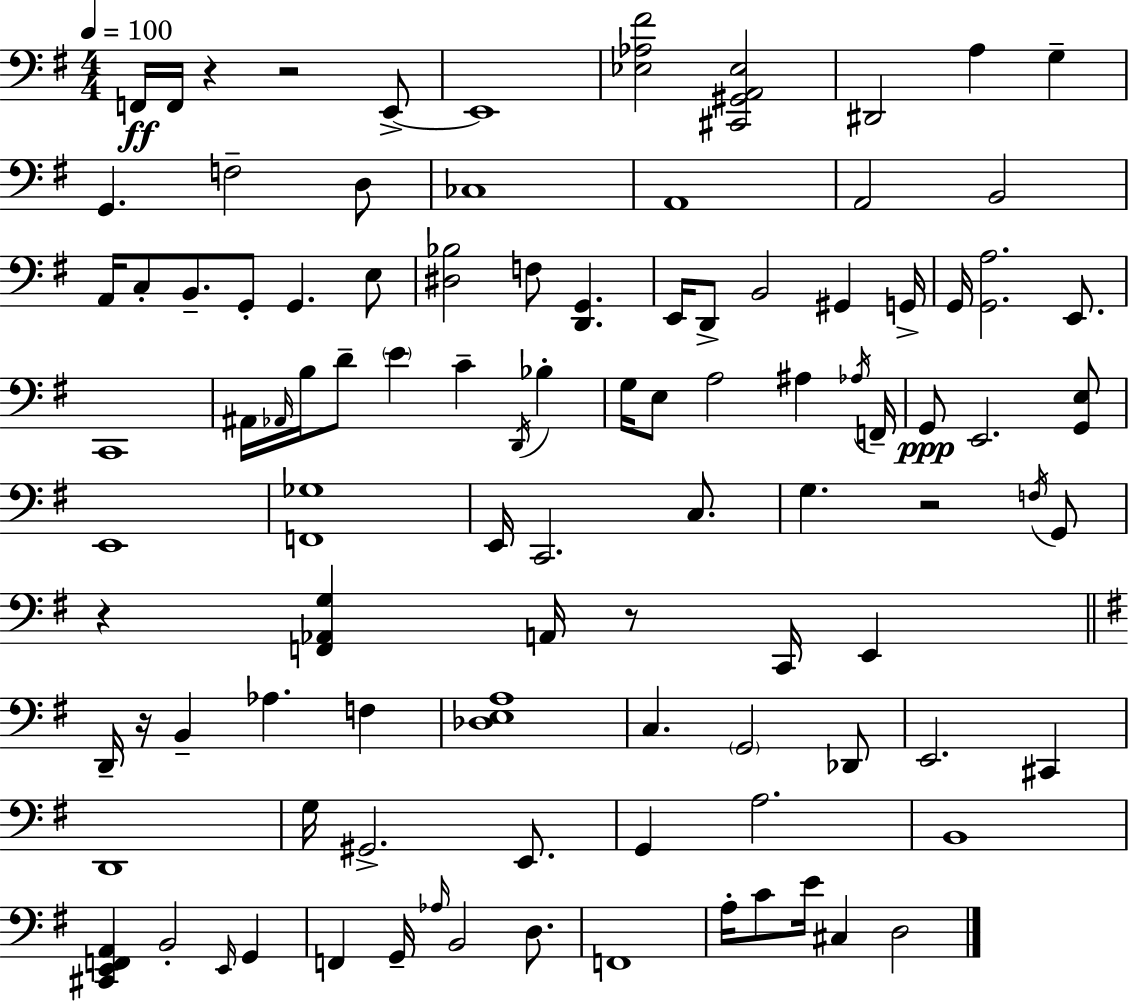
{
  \clef bass
  \numericTimeSignature
  \time 4/4
  \key e \minor
  \tempo 4 = 100
  f,16\ff f,16 r4 r2 e,8->~ | e,1 | <ees aes fis'>2 <cis, gis, a, ees>2 | dis,2 a4 g4-- | \break g,4. f2-- d8 | ces1 | a,1 | a,2 b,2 | \break a,16 c8-. b,8.-- g,8-. g,4. e8 | <dis bes>2 f8 <d, g,>4. | e,16 d,8-> b,2 gis,4 g,16-> | g,16 <g, a>2. e,8. | \break c,1 | ais,16 \grace { aes,16 } b16 d'8-- \parenthesize e'4 c'4-- \acciaccatura { d,16 } bes4-. | g16 e8 a2 ais4 \acciaccatura { aes16 } f,16-- | g,8\ppp e,2. <g, e>8 | \break e,1 | <f, ges>1 | e,16 c,2. c8. | g4. r2 \acciaccatura { f16 } g,8 | \break r4 <f, aes, g>4 a,16 r8 c,16 e,4 | \bar "||" \break \key g \major d,16-- r16 b,4-- aes4. f4 | <des e a>1 | c4. \parenthesize g,2 des,8 | e,2. cis,4 | \break d,1 | g16 gis,2.-> e,8. | g,4 a2. | b,1 | \break <cis, e, f, a,>4 b,2-. \grace { e,16 } g,4 | f,4 g,16-- \grace { aes16 } b,2 d8. | f,1 | a16-. c'8 e'16 cis4 d2 | \break \bar "|."
}